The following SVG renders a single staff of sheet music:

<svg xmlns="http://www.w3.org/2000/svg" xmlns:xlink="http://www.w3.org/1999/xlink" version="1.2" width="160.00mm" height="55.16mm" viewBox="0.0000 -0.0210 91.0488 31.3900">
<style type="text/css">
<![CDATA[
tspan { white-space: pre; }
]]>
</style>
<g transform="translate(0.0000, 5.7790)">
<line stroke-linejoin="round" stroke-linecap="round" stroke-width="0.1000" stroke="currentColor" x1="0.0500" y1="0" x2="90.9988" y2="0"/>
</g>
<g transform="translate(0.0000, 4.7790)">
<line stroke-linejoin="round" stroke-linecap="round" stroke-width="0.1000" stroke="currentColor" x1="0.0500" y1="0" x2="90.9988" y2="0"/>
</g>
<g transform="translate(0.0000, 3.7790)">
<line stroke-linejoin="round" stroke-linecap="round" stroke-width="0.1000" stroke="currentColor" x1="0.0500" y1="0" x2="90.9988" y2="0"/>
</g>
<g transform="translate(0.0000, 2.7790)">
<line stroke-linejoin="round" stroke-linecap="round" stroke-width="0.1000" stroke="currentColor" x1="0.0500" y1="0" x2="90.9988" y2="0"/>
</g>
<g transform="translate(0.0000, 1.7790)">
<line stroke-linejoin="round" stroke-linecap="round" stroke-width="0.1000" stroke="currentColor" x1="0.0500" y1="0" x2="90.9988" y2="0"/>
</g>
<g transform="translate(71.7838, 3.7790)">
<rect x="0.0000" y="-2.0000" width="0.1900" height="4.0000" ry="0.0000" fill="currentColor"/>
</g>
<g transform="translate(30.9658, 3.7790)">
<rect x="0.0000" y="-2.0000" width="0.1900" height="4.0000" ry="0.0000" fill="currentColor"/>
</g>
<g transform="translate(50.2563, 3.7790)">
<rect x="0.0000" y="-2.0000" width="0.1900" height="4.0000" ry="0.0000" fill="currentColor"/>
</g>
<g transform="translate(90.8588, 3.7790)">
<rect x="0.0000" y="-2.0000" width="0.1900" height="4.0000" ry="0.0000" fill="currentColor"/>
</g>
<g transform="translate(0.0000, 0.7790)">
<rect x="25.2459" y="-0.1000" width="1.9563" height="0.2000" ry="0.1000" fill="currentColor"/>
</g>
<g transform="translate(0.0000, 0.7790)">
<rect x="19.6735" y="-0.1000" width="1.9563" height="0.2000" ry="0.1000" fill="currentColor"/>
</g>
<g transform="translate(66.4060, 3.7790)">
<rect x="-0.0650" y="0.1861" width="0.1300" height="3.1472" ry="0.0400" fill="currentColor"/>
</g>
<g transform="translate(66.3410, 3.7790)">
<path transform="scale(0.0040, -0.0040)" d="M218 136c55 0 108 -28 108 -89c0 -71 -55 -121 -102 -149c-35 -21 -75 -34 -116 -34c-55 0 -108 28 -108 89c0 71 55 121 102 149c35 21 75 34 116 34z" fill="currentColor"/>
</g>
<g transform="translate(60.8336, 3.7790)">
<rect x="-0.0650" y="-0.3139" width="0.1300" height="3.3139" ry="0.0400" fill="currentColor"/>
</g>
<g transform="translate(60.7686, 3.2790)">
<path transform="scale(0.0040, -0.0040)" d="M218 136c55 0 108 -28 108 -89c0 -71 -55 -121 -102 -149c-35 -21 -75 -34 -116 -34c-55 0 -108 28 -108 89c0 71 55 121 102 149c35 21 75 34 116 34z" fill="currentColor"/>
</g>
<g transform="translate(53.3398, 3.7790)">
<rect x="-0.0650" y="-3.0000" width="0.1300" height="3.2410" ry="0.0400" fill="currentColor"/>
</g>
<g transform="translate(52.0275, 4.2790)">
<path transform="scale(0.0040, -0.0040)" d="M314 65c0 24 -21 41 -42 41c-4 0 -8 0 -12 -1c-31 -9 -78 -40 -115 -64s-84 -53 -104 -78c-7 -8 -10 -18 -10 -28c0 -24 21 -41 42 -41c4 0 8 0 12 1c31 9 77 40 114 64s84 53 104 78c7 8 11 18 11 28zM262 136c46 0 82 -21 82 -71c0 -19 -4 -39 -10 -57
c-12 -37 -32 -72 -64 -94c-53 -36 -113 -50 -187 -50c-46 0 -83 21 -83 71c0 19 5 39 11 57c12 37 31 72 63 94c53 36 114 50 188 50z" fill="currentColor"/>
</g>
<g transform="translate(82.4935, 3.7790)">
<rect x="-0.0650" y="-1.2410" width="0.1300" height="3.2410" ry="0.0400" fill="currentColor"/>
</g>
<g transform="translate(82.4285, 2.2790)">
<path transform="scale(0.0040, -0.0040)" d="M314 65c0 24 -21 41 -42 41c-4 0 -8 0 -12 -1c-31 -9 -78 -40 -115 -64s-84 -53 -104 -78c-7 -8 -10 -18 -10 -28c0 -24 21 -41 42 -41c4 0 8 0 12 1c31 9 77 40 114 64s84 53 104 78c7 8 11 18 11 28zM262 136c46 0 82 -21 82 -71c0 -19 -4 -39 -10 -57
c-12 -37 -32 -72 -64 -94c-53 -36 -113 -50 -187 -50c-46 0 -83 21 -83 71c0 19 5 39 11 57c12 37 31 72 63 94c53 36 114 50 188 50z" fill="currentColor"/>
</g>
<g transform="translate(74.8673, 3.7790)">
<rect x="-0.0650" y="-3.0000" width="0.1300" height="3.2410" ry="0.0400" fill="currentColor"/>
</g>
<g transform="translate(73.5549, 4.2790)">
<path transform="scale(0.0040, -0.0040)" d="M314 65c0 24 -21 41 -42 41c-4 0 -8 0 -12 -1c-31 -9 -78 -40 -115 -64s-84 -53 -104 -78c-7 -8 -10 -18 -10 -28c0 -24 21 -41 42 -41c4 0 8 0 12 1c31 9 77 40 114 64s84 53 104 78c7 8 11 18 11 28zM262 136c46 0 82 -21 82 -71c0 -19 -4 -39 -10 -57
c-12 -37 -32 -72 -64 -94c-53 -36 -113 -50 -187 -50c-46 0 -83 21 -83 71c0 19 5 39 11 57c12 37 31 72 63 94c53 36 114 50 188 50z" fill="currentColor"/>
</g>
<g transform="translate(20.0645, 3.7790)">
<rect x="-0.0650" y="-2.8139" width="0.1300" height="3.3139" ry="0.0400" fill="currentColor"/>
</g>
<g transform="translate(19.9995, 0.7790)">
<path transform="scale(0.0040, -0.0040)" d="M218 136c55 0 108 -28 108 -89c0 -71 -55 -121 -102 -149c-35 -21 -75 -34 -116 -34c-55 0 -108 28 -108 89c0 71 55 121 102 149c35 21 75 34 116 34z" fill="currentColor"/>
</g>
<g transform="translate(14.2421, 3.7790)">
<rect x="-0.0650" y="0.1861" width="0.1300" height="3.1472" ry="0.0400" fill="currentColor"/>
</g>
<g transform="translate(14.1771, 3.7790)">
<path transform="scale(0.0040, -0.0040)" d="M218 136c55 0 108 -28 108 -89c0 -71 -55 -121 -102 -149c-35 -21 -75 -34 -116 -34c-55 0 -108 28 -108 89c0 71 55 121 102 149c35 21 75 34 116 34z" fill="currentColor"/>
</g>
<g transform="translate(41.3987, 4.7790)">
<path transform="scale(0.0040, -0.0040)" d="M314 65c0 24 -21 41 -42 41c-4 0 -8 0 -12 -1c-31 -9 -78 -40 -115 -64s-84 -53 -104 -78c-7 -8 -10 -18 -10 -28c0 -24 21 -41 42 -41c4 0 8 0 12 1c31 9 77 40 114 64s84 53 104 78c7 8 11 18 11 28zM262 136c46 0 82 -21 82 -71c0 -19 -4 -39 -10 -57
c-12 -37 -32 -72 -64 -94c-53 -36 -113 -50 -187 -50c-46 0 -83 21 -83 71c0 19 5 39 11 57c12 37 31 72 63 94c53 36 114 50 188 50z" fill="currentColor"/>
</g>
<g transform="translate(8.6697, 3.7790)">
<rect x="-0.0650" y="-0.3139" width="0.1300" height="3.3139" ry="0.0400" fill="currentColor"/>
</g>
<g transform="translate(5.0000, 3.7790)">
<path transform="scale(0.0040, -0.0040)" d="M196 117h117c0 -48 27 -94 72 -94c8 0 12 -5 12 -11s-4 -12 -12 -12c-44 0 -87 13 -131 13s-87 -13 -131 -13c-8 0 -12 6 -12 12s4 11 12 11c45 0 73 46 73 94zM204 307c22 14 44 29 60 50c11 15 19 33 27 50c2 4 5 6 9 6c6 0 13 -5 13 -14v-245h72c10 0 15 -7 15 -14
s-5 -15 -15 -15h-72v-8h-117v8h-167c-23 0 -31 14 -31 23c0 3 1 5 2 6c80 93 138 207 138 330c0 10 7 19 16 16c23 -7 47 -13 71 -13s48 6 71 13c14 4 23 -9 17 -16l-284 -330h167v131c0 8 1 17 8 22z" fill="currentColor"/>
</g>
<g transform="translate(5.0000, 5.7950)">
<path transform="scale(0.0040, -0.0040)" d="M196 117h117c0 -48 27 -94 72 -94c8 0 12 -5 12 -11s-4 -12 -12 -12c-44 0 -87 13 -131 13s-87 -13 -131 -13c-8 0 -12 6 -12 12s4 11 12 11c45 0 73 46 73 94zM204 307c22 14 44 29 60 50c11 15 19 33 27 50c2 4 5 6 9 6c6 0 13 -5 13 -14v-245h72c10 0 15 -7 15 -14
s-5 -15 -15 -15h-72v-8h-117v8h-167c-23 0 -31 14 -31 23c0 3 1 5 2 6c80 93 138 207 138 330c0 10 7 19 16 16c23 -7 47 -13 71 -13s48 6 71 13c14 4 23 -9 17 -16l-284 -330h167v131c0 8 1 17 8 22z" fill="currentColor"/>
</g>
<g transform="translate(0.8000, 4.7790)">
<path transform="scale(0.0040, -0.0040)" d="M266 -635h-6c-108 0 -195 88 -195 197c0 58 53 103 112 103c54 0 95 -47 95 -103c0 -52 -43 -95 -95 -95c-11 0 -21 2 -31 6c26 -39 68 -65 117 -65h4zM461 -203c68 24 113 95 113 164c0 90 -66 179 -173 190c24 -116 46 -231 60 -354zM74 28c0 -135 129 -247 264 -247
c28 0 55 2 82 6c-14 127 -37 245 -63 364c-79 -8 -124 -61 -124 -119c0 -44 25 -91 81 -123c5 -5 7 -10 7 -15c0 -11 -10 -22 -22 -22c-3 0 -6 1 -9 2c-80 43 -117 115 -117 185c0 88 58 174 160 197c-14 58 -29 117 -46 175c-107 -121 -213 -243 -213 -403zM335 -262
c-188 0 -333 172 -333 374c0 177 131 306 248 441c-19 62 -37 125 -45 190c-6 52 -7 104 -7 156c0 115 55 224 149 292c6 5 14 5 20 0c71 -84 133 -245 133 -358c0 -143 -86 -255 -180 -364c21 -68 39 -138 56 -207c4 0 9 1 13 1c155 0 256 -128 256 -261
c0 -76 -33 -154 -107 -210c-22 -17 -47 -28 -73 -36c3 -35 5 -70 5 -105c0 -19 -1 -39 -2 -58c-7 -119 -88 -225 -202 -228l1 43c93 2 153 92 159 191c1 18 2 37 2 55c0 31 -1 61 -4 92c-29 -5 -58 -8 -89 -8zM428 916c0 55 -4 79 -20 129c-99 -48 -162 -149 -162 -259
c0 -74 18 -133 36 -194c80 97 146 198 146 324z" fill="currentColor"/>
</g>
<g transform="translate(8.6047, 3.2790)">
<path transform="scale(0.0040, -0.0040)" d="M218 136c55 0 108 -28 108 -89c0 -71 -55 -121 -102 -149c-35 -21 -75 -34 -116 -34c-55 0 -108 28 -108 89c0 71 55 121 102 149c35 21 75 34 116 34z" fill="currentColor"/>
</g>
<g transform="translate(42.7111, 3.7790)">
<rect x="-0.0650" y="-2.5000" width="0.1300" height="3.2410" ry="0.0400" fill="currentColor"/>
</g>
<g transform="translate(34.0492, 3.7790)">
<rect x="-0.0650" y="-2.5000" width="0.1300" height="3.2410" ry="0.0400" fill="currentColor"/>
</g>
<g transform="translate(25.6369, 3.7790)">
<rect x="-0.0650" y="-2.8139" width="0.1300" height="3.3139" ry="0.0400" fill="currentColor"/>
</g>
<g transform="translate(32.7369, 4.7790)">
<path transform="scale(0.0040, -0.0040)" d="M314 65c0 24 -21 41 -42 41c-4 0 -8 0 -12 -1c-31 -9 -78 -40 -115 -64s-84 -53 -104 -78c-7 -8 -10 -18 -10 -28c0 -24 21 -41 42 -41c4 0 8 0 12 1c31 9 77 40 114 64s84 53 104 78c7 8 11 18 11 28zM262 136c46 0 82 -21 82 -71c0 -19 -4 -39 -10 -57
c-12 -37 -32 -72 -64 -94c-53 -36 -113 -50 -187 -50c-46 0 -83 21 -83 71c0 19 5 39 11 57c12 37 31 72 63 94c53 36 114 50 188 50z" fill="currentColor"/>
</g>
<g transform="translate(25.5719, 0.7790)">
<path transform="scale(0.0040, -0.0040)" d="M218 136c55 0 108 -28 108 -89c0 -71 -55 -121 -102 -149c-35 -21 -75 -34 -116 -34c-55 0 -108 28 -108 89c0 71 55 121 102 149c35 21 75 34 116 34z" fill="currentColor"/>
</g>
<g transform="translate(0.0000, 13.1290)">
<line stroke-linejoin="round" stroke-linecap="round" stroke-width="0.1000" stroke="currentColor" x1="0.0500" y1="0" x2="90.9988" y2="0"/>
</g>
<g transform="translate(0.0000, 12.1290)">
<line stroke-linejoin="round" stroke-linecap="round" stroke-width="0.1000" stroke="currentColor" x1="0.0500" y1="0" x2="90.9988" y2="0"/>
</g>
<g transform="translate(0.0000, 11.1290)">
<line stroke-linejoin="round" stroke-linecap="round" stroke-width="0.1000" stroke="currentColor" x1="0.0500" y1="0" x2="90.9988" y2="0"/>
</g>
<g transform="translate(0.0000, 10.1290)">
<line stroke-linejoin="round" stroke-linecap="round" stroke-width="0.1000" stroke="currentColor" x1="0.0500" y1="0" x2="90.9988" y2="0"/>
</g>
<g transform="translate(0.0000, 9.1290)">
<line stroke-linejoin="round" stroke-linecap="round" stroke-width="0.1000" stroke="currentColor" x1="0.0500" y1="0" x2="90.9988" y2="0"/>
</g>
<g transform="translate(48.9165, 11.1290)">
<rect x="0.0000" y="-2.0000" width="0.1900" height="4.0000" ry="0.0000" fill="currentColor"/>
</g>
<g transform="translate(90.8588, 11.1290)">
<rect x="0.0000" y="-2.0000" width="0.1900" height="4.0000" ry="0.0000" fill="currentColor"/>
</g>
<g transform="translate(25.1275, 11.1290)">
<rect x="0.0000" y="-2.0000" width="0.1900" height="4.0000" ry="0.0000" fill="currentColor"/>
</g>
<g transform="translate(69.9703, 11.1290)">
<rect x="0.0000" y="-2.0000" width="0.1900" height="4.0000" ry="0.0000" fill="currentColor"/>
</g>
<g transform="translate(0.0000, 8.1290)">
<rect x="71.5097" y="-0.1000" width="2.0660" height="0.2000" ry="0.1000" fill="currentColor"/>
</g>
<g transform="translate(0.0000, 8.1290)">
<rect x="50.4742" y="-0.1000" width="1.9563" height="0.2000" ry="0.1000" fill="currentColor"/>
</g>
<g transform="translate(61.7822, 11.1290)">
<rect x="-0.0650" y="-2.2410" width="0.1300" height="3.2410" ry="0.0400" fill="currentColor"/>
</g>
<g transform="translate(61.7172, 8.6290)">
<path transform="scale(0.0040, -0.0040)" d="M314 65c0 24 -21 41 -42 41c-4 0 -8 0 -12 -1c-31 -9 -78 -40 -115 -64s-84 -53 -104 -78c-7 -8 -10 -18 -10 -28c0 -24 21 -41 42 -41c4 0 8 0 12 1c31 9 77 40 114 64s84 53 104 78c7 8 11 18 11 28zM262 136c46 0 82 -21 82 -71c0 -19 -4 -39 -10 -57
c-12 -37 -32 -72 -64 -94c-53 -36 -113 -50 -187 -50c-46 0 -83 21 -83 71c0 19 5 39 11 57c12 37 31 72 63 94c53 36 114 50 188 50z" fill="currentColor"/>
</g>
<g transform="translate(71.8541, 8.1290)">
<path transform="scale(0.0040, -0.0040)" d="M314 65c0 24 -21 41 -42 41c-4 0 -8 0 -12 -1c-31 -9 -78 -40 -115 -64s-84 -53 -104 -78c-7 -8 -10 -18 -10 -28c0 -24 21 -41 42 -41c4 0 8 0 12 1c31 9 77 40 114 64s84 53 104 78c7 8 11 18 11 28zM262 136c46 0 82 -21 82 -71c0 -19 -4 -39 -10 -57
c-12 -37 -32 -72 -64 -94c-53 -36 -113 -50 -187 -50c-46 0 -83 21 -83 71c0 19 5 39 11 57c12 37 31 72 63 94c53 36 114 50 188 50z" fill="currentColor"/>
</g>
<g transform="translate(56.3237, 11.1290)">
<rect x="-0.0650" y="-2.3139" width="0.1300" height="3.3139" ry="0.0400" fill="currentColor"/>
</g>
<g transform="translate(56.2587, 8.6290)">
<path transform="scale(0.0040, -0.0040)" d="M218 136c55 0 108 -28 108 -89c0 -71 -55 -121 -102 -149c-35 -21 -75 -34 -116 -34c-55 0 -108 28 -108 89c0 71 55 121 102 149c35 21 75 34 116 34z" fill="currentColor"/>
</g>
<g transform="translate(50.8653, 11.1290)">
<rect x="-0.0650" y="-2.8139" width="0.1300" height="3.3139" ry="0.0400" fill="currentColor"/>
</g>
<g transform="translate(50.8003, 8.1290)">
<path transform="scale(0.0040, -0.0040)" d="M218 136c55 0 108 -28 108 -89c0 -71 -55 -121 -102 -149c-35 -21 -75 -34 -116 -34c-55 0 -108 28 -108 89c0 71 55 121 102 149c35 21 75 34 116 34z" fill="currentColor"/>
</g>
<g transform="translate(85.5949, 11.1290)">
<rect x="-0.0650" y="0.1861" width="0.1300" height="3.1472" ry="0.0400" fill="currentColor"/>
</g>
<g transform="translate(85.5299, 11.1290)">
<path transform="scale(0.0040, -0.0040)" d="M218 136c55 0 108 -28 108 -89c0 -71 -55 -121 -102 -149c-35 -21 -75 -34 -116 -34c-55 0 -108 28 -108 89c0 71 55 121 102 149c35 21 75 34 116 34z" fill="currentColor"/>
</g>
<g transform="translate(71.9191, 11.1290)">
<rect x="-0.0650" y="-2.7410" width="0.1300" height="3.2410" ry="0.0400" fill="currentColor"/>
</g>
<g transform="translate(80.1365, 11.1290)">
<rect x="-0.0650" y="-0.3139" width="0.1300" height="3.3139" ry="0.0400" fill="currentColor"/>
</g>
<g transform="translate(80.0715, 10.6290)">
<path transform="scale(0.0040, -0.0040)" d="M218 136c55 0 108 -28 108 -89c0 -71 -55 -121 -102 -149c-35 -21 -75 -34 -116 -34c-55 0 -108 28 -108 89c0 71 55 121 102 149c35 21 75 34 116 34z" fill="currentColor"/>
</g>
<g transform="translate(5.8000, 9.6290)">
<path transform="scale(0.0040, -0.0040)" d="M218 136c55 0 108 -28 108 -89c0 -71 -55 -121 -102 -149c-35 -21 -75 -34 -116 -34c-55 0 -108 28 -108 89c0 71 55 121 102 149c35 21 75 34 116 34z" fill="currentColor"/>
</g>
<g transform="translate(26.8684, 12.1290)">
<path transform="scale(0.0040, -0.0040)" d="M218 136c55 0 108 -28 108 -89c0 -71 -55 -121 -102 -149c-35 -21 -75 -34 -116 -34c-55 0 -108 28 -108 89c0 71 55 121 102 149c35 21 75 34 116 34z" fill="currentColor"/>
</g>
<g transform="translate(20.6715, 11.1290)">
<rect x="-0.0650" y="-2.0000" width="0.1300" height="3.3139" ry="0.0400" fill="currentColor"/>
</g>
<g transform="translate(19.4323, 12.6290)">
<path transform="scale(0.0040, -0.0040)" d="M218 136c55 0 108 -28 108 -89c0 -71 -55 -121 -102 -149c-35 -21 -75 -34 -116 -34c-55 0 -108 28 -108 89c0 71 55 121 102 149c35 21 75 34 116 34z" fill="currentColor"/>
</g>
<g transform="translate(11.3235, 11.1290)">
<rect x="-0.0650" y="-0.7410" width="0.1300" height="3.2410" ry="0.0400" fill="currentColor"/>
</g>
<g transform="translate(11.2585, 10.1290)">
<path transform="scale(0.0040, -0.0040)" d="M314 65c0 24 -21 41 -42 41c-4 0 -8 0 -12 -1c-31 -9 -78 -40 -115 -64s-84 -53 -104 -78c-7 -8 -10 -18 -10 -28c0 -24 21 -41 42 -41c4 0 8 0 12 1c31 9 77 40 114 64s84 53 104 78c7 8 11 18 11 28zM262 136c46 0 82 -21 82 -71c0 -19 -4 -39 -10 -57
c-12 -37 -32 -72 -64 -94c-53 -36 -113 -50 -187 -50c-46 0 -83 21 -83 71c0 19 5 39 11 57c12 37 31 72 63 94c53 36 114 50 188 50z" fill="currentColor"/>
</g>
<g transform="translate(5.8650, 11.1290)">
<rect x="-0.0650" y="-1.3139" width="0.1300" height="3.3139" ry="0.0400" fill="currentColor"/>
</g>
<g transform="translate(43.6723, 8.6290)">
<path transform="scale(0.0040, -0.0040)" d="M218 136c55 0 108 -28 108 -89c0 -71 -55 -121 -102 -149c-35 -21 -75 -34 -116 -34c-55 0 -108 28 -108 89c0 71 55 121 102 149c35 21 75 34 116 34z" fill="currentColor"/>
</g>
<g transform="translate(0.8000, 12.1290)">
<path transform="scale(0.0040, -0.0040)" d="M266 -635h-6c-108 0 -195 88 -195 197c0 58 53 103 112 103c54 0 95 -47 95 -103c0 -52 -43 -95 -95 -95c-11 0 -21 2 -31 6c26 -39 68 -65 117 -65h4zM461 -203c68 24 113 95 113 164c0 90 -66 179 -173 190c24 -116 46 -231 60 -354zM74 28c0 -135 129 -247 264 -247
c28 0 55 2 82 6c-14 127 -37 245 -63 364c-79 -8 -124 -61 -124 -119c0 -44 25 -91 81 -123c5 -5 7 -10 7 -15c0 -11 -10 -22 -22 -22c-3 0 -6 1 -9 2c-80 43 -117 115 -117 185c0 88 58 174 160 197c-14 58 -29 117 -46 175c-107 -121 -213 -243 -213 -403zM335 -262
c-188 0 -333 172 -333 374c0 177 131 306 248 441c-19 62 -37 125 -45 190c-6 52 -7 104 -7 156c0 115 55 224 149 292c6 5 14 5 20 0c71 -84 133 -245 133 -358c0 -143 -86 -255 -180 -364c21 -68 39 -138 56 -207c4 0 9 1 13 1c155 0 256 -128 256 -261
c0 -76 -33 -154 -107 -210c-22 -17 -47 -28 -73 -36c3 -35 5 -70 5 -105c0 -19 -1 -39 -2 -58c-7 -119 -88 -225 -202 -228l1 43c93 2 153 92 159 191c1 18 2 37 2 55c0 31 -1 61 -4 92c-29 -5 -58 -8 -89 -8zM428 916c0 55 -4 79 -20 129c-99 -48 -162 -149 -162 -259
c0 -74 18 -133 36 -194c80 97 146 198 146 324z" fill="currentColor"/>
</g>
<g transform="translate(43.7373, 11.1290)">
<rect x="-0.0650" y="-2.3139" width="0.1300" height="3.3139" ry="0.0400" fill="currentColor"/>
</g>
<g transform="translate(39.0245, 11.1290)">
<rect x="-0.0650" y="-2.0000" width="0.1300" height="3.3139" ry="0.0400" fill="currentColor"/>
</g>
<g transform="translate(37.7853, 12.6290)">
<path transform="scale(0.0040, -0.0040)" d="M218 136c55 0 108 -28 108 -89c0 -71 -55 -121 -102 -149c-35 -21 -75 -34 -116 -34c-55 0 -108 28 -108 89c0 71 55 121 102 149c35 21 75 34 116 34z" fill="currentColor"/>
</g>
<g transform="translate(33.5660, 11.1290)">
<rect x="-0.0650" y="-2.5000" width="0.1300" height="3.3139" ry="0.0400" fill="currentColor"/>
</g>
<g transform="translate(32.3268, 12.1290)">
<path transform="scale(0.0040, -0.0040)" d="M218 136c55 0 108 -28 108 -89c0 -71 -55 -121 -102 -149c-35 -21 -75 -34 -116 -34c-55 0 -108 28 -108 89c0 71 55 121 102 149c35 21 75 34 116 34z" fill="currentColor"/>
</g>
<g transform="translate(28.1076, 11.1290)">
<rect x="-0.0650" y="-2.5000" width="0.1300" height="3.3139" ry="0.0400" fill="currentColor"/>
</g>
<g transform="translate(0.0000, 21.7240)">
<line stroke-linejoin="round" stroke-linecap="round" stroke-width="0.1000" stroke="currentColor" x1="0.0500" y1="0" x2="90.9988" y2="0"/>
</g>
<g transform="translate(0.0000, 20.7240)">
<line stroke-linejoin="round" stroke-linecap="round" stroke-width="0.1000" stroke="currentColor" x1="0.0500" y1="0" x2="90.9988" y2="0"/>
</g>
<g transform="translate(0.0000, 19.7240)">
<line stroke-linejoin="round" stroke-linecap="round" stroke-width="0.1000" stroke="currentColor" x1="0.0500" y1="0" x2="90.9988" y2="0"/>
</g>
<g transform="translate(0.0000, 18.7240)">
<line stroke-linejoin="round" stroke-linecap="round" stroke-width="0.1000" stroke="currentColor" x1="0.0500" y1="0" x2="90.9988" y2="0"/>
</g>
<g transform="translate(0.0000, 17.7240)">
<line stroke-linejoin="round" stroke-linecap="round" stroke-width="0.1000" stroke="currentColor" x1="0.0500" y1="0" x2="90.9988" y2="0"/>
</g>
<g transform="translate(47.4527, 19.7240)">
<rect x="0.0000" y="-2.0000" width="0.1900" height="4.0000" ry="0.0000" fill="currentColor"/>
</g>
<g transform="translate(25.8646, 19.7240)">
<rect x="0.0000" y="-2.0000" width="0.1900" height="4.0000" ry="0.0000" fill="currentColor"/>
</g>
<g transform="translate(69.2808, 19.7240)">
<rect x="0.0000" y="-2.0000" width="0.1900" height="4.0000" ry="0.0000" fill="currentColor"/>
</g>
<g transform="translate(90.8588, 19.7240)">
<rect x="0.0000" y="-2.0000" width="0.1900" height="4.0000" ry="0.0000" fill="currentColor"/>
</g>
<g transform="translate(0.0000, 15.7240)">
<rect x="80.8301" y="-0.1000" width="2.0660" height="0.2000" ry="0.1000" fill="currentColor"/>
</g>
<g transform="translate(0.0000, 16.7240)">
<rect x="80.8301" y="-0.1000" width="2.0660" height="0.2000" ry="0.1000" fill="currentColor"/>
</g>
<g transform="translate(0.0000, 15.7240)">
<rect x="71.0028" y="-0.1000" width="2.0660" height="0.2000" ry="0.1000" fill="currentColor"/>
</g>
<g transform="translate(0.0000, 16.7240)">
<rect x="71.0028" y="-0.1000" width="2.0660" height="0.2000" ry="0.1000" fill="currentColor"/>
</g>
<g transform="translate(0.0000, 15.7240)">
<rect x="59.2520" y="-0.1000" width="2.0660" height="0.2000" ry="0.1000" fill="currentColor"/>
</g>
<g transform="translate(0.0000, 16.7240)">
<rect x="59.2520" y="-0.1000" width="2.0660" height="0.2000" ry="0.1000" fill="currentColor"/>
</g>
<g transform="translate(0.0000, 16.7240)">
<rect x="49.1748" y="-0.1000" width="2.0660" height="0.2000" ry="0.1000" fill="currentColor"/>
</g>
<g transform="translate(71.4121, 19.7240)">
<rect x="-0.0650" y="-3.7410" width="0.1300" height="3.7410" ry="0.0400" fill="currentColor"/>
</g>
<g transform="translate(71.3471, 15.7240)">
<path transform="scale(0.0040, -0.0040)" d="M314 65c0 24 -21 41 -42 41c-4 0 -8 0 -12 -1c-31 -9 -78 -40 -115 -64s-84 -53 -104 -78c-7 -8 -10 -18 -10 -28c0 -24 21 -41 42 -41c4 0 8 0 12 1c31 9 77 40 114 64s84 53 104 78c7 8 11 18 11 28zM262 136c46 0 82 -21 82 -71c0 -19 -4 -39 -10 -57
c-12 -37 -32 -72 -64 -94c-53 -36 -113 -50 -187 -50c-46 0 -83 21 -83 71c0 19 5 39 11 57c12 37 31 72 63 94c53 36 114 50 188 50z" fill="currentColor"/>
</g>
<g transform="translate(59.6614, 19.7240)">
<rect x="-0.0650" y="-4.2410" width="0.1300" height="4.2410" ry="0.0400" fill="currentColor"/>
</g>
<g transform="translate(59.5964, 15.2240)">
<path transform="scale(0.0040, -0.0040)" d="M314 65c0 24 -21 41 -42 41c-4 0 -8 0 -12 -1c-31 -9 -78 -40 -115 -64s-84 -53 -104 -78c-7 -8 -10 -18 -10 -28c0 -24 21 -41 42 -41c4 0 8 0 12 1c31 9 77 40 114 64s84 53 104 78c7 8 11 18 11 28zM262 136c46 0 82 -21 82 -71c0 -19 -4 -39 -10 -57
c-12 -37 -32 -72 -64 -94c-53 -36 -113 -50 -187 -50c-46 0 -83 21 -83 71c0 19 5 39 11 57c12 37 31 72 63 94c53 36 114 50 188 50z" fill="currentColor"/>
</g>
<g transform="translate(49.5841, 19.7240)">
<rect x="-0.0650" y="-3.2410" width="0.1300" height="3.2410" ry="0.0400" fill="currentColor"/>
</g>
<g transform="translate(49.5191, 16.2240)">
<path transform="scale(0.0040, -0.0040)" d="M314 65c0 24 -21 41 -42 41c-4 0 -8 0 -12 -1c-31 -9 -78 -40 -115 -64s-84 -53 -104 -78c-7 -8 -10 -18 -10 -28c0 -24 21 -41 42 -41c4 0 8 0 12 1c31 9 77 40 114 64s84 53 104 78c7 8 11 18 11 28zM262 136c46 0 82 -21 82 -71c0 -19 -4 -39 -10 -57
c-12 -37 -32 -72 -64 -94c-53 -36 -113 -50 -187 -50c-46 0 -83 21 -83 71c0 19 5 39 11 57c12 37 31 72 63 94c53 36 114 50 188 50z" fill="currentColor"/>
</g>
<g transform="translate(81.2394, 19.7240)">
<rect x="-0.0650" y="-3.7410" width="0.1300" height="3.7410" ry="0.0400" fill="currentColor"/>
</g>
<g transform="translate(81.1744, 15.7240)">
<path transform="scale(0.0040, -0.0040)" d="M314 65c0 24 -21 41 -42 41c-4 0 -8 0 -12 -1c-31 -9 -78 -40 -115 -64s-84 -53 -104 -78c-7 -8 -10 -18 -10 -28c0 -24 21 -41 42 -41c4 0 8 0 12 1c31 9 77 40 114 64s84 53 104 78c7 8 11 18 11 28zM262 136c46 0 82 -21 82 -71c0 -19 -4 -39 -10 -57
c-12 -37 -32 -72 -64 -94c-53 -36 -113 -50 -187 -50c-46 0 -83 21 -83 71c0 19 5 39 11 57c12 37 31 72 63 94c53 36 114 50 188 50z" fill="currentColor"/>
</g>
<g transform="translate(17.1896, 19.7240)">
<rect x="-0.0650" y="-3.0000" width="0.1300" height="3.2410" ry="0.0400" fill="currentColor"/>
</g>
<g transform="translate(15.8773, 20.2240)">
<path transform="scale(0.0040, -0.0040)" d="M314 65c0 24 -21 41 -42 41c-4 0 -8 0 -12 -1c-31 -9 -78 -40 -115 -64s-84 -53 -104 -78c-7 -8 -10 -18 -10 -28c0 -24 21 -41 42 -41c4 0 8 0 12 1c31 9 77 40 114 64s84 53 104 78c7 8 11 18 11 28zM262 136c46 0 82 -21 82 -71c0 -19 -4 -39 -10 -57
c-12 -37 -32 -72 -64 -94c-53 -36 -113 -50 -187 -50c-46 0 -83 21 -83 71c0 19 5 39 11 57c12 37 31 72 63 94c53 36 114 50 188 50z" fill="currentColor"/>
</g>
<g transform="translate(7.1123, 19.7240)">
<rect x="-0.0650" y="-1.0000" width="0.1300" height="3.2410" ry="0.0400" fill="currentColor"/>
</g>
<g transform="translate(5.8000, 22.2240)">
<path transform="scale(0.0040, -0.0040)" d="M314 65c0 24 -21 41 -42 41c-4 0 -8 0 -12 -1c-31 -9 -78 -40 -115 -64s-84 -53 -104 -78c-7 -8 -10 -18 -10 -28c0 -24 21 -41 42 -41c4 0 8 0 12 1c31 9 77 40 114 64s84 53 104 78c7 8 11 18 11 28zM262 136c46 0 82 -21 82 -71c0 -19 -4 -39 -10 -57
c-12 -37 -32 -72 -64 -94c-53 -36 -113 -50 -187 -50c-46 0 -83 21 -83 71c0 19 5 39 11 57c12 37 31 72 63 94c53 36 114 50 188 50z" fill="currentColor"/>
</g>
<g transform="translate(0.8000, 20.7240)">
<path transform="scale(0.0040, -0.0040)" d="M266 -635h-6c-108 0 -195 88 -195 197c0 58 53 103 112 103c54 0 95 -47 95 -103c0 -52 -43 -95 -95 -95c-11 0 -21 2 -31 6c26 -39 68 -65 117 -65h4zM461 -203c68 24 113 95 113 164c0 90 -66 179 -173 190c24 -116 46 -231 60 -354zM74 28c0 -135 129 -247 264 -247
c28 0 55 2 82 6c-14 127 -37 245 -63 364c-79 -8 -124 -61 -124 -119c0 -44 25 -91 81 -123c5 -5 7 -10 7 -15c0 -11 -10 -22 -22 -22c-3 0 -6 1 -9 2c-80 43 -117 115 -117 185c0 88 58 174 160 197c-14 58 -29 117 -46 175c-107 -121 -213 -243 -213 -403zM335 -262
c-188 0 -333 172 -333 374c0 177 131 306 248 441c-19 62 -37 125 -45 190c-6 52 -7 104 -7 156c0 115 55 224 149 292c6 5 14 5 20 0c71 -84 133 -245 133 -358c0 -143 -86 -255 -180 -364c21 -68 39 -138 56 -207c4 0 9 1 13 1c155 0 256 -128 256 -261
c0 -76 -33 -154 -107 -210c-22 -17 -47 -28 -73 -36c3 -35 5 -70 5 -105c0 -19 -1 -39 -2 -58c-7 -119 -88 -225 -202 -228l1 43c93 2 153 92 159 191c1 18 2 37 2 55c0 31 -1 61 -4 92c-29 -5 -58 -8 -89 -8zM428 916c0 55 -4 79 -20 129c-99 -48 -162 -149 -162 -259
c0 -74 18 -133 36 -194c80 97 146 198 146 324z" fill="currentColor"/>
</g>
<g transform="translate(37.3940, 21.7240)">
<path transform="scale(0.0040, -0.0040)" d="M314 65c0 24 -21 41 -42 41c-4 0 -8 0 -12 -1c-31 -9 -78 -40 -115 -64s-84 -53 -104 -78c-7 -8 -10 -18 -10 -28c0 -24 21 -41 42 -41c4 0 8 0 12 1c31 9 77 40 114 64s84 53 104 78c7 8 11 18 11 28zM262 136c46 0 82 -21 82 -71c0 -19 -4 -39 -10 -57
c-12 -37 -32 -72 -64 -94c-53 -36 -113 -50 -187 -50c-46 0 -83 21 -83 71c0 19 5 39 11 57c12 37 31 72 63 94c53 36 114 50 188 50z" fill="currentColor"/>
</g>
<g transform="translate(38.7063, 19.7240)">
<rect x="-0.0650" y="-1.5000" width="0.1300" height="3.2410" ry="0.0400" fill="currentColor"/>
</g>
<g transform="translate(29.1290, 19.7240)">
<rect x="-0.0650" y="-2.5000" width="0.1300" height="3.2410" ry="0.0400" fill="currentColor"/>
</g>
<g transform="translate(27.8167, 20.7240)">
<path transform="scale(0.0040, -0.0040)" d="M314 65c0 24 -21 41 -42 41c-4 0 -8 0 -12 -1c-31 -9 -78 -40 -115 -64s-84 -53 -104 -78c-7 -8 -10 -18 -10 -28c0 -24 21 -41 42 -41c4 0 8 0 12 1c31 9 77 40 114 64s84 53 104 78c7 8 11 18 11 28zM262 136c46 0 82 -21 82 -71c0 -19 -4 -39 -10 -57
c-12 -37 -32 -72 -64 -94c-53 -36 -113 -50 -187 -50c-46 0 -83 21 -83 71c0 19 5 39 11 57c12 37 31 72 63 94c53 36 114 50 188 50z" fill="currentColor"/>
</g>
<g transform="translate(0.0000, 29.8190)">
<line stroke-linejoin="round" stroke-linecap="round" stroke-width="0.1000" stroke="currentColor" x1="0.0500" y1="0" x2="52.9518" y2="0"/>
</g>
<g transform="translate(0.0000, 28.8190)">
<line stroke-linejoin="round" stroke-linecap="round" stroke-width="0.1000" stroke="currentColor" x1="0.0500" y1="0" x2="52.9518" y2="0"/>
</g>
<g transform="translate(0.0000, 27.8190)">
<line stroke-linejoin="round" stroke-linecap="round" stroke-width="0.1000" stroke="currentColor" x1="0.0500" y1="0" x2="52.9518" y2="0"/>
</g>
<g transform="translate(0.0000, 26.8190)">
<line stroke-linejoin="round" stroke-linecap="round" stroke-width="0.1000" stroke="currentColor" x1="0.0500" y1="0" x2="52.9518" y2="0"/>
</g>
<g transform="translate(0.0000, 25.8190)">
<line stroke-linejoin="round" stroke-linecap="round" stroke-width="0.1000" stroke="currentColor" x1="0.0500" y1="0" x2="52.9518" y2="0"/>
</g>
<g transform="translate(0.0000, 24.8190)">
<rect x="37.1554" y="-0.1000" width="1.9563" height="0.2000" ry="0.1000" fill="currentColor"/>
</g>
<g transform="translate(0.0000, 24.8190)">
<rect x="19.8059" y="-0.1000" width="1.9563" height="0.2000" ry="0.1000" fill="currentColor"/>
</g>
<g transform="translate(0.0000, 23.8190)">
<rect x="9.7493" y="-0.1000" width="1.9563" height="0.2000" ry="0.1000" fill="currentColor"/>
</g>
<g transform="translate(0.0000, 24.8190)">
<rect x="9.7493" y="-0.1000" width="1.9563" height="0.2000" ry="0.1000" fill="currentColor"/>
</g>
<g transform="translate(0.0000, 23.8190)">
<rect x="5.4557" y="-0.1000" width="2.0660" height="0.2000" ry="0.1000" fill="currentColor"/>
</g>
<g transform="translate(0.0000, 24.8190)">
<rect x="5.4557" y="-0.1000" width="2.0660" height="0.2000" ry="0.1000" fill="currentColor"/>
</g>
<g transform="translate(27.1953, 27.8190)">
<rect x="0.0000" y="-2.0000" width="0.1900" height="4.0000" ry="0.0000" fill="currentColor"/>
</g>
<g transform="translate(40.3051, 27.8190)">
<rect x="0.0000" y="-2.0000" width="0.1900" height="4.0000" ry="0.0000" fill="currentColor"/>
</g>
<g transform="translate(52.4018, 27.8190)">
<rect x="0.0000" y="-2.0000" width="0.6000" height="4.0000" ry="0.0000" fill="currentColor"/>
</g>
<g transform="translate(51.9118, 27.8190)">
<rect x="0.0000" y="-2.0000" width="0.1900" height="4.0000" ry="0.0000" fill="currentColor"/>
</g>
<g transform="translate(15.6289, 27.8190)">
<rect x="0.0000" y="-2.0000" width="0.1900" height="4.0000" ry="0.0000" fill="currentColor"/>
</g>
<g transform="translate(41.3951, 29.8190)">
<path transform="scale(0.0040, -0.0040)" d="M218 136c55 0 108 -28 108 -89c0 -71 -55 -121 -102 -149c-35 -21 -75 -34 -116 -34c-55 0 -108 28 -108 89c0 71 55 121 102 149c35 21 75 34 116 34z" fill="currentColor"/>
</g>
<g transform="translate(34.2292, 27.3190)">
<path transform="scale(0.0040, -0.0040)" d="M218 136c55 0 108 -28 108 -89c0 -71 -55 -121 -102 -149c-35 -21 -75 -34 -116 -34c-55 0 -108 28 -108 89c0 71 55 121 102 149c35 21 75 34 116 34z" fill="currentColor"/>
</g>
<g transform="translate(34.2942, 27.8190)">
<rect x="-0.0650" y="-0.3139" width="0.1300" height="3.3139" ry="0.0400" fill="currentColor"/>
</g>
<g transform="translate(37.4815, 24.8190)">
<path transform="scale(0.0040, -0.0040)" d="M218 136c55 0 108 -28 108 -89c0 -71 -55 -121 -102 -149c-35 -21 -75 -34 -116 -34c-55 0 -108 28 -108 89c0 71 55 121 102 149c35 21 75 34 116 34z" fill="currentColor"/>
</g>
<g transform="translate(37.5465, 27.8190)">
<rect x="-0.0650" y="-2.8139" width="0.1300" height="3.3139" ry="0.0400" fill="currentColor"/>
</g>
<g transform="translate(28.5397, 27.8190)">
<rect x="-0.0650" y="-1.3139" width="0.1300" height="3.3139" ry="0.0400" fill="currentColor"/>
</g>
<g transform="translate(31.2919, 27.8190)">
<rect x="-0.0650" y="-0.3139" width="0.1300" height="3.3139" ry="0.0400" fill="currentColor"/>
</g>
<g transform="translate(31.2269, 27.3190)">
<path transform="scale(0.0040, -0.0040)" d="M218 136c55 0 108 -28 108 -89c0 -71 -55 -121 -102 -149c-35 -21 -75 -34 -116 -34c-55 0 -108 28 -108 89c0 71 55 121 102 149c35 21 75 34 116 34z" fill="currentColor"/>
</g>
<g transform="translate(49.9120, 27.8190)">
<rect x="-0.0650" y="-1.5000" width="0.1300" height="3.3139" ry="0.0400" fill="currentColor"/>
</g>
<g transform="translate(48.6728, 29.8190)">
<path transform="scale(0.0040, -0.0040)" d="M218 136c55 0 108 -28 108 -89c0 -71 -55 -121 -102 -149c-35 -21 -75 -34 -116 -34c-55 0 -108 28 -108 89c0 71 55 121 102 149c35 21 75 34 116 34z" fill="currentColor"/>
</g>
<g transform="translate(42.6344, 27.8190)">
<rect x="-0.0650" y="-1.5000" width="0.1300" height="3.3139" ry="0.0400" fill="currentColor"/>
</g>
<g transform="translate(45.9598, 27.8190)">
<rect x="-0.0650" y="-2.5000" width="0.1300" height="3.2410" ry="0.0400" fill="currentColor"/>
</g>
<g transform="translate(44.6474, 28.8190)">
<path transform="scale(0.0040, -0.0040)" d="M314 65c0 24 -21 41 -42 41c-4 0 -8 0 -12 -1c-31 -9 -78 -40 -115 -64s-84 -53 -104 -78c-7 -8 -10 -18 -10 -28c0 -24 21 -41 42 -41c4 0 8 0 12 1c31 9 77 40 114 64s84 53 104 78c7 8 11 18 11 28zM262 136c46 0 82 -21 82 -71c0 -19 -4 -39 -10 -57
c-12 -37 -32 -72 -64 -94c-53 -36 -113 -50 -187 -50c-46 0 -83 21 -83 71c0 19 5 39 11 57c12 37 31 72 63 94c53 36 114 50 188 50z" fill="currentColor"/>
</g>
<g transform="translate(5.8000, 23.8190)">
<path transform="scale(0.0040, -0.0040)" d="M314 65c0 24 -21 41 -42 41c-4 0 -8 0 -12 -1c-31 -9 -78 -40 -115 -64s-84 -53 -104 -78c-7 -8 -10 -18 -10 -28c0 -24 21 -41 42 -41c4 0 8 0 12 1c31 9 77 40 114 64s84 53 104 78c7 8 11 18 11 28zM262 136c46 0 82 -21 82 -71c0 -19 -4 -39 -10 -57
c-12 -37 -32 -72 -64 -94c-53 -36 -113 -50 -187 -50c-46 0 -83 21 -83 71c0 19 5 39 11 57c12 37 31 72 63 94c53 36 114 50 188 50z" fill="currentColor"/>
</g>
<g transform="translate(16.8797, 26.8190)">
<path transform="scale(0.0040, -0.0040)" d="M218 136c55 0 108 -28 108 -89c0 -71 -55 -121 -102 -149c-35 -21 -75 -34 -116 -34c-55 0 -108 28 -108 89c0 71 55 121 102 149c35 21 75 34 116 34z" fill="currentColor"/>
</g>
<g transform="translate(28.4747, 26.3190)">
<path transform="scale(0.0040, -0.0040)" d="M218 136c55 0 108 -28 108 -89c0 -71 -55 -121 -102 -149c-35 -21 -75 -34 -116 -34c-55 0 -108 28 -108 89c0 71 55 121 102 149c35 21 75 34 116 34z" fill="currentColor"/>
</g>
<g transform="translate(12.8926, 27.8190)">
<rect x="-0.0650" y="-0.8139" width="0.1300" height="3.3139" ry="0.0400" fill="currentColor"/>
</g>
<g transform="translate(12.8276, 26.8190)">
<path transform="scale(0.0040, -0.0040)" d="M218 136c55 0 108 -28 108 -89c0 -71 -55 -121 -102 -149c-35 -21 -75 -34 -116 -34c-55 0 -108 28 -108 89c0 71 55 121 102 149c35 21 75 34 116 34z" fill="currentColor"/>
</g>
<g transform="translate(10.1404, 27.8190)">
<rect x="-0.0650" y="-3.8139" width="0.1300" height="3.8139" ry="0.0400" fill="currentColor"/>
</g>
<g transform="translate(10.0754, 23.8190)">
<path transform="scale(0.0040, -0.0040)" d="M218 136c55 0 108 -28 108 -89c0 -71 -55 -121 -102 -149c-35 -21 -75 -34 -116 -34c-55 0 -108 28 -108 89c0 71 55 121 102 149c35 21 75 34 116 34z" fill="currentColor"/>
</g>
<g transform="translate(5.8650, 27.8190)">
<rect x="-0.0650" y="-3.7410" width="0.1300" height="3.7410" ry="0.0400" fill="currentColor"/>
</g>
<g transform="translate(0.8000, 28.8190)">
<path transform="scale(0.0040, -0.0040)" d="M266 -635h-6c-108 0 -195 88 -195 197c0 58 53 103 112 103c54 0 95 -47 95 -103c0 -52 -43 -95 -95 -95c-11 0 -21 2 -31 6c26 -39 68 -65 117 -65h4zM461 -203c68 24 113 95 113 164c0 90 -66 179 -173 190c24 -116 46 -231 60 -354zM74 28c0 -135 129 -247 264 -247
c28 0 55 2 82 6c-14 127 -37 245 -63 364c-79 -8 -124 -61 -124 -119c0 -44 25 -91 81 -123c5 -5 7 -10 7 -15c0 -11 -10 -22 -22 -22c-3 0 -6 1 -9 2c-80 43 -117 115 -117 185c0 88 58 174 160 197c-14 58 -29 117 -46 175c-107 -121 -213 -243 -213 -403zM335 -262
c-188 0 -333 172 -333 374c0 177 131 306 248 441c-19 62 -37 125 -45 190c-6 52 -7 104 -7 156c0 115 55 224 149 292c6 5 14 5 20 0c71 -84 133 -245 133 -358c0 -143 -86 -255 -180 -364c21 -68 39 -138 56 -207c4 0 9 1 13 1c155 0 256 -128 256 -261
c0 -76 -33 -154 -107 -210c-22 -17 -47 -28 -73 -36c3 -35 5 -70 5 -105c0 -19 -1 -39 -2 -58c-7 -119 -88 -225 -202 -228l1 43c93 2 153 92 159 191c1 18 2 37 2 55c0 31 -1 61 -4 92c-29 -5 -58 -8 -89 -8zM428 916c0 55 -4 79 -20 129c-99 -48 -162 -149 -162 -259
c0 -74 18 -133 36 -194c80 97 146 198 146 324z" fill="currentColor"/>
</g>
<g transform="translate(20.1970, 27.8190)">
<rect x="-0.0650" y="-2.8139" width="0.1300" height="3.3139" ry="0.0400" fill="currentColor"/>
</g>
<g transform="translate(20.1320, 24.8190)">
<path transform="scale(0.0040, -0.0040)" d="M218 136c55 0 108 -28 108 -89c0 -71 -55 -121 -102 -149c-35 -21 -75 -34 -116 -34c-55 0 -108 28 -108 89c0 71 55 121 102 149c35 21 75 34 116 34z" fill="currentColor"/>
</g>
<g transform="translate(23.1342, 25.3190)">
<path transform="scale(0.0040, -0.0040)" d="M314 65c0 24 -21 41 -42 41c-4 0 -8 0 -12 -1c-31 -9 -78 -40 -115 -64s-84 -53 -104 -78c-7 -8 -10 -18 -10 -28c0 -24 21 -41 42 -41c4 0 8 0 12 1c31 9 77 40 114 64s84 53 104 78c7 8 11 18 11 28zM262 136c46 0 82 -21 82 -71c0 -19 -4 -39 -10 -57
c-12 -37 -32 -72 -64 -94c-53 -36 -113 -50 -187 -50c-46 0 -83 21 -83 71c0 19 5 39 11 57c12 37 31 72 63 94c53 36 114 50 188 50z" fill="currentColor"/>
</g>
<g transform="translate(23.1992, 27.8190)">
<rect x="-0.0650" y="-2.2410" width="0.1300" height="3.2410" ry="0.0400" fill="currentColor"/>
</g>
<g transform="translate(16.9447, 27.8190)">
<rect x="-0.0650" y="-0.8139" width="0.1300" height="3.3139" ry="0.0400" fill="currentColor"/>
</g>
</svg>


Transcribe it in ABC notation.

X:1
T:
M:4/4
L:1/8
K:C
c2 B2 a2 a2 | G4 G4 | A4 c2 B2 | A4 e4 |
e2 d4 F2 | G2 G2 F2 g2 | a2 g2 g4 | a4 c2 B2 |
D4 A4 | G4 E4 | b4 d'4 | c'4 c'4 |
c'4 c'2 d2 | d2 a2 g4 | e2 c2 c2 a2 | E2 G4 E2 |]